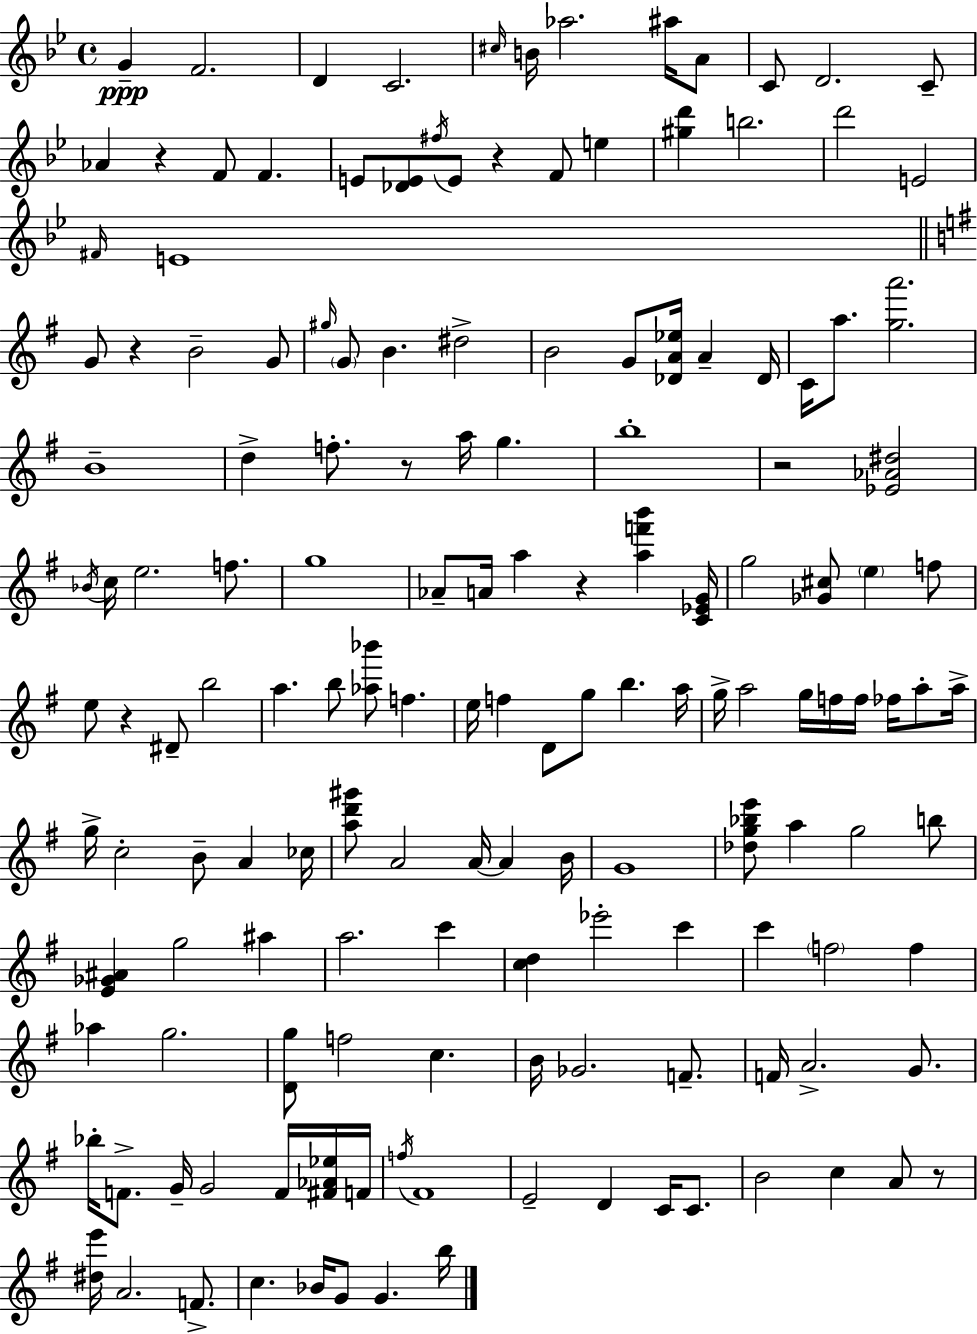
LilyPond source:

{
  \clef treble
  \time 4/4
  \defaultTimeSignature
  \key g \minor
  g'4--\ppp f'2. | d'4 c'2. | \grace { cis''16 } b'16 aes''2. ais''16 a'8 | c'8 d'2. c'8-- | \break aes'4 r4 f'8 f'4. | e'8 <des' e'>8 \acciaccatura { fis''16 } e'8 r4 f'8 e''4 | <gis'' d'''>4 b''2. | d'''2 e'2 | \break \grace { fis'16 } e'1 | \bar "||" \break \key g \major g'8 r4 b'2-- g'8 | \grace { gis''16 } \parenthesize g'8 b'4. dis''2-> | b'2 g'8 <des' a' ees''>16 a'4-- des'16 | c'16 a''8. <g'' a'''>2. | \break b'1-- | d''4-> f''8.-. r8 a''16 g''4. | b''1-. | r2 <ees' aes' dis''>2 | \break \acciaccatura { bes'16 } c''16 e''2. f''8. | g''1 | aes'8-- a'16 a''4 r4 <a'' f''' b'''>4 <c' ees' g'>16 | g''2 <ges' cis''>8 \parenthesize e''4 f''8 | \break e''8 r4 dis'8-- b''2 | a''4. b''8 <aes'' bes'''>8 f''4. | e''16 f''4 d'8 g''8 b''4. a''16 | g''16-> a''2 g''16 f''16 f''16 fes''16 a''8-. a''16-> | \break g''16-> c''2-. b'8-- a'4 ces''16 | <a'' d''' gis'''>8 a'2 a'16~ a'4 b'16 | g'1 | <des'' g'' bes'' e'''>8 a''4 g''2 b''8 | \break <e' ges' ais'>4 g''2 ais''4 | a''2. c'''4 | <c'' d''>4 ees'''2-. c'''4 | c'''4 \parenthesize f''2 f''4 | \break aes''4 g''2. | <d' g''>8 f''2 c''4. | b'16 ges'2. f'8.-- | f'16 a'2.-> g'8. | \break bes''16-. f'8.-> g'16-- g'2 f'16 <fis' aes' ees''>16 f'16 | \acciaccatura { f''16 } fis'1 | e'2-- d'4 c'16 c'8. | b'2 c''4 a'8 r8 | \break <dis'' e'''>16 a'2. f'8.-> | c''4. bes'16 g'8 g'4. b''16 | \bar "|."
}